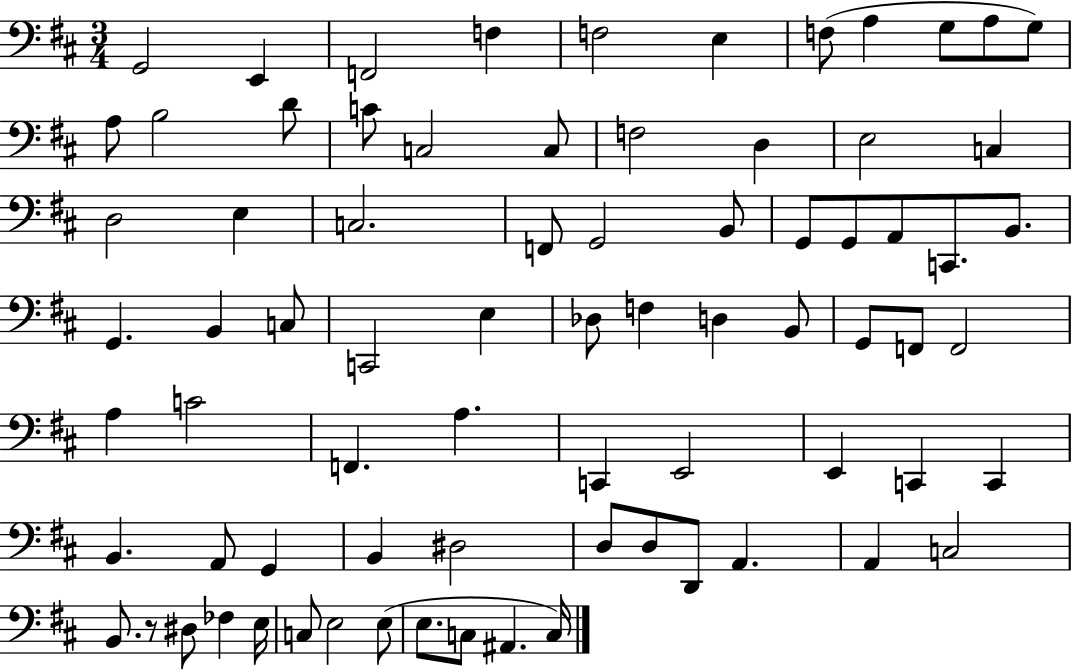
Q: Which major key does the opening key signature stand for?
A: D major